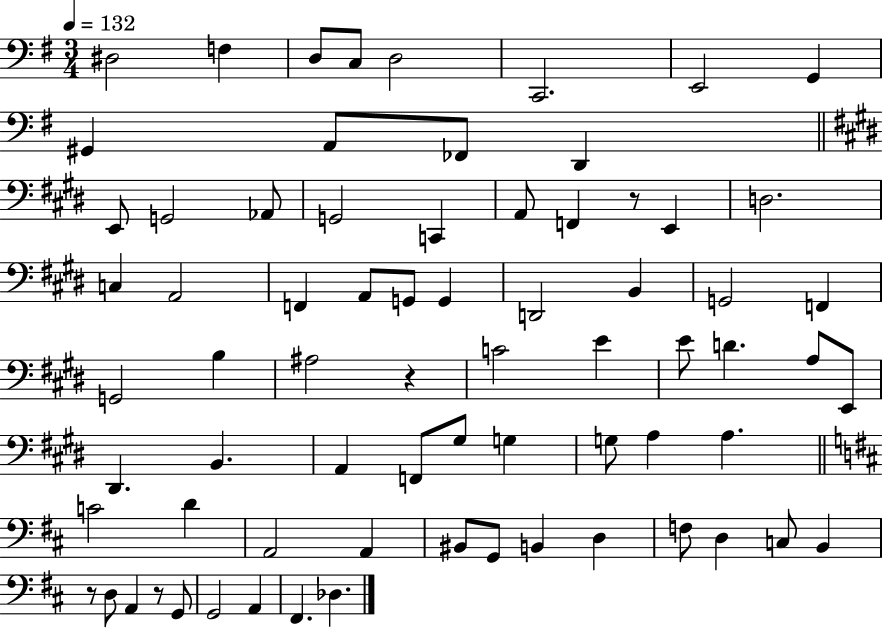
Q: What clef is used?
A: bass